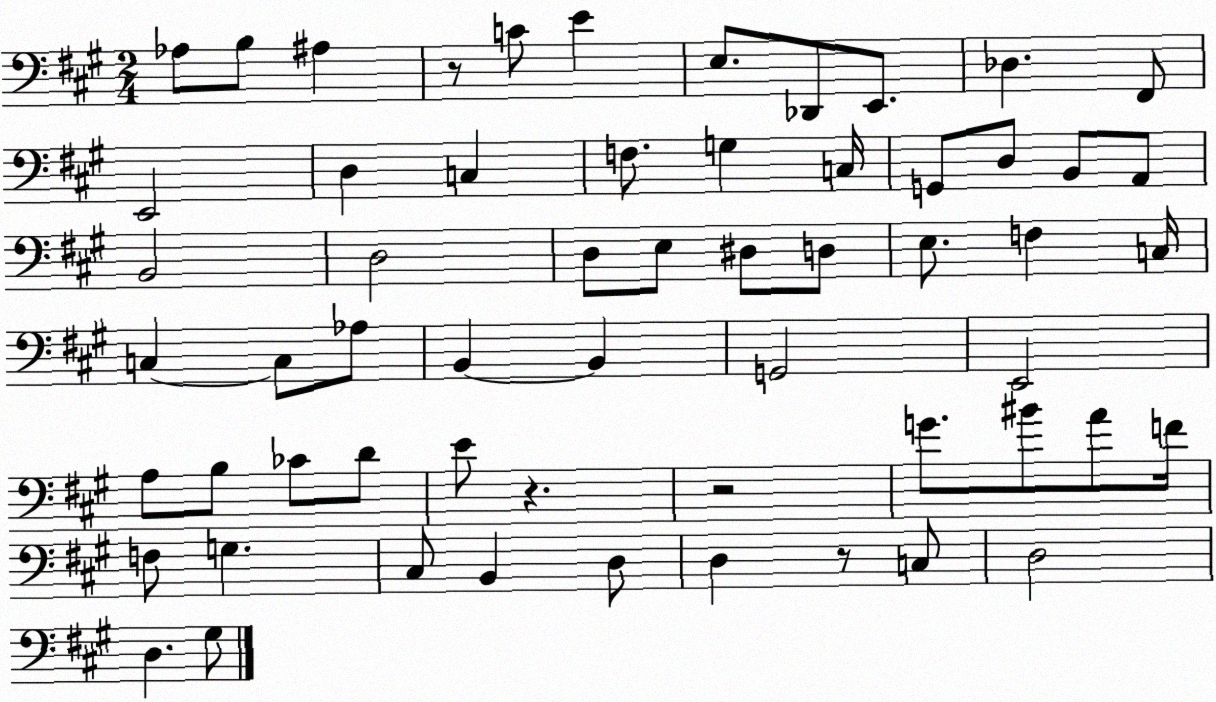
X:1
T:
M:2/4
L:1/8
K:A clef=bass
_A, B, ^A,2 | z =C E2 | E,3/2 _D,, E,,3/2 | _D,3 F,, |
E,,4 | D,2 =C,2 | =F,3/2 =G,2 =C,/2 | =G,, D, B,, A,, |
B,,4 | D,4 | D, E, ^D, =D, | E,3/2 =F,2 =C,/2 |
=C,2- =C, _A, | B,,2- B,,2 | =G,,4 | E,,4 |
A, B, _C D | E z3 | z4 | =G3/2 ^B A =F/2 |
=F, =G,3 | C, B,,2 D, | D,2 z =C, | D,4 |
D,3 G, |]